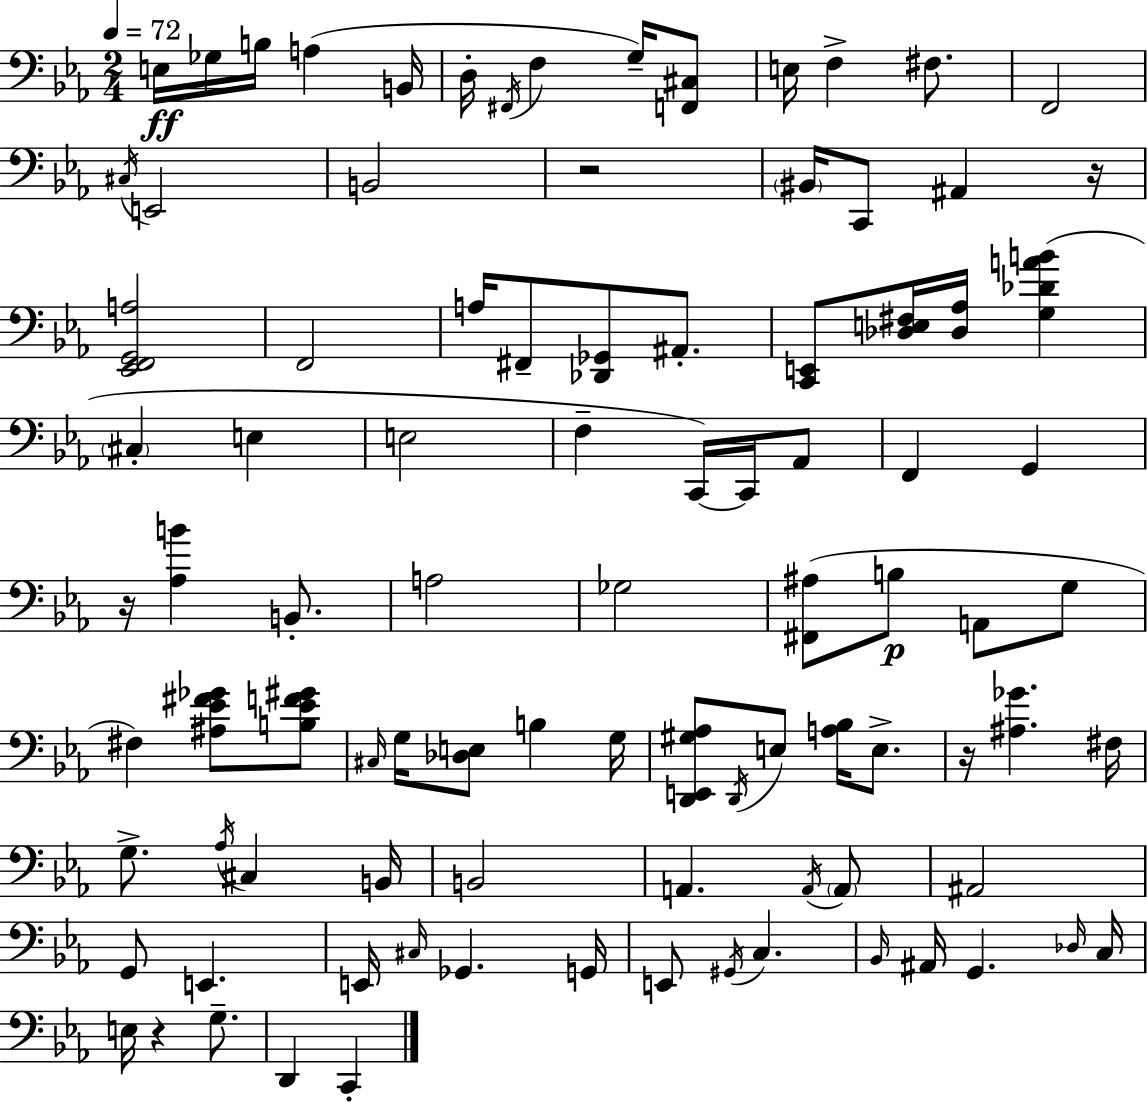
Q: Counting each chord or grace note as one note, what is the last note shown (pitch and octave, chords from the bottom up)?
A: C2